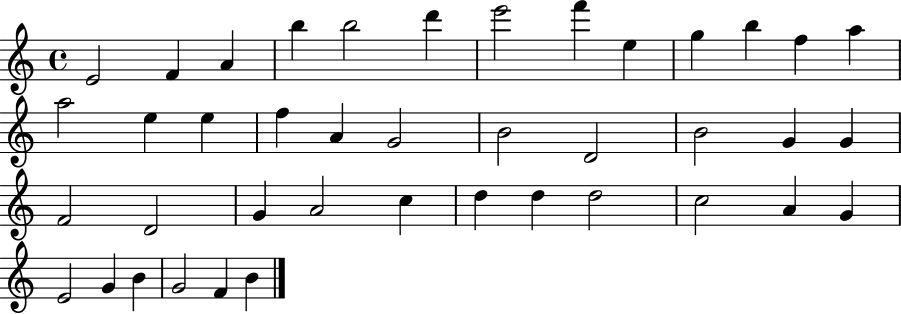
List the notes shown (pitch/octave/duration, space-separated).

E4/h F4/q A4/q B5/q B5/h D6/q E6/h F6/q E5/q G5/q B5/q F5/q A5/q A5/h E5/q E5/q F5/q A4/q G4/h B4/h D4/h B4/h G4/q G4/q F4/h D4/h G4/q A4/h C5/q D5/q D5/q D5/h C5/h A4/q G4/q E4/h G4/q B4/q G4/h F4/q B4/q